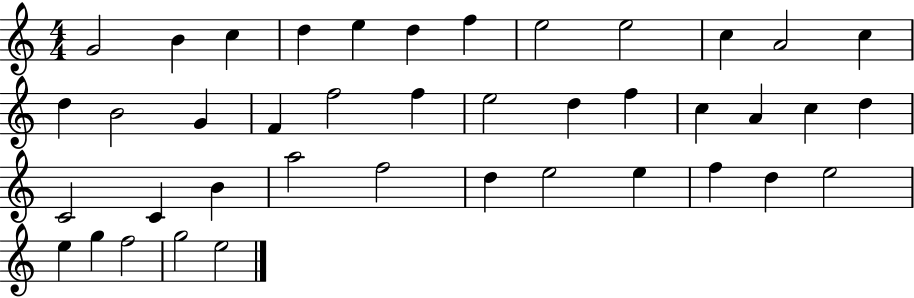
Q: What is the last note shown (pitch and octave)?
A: E5